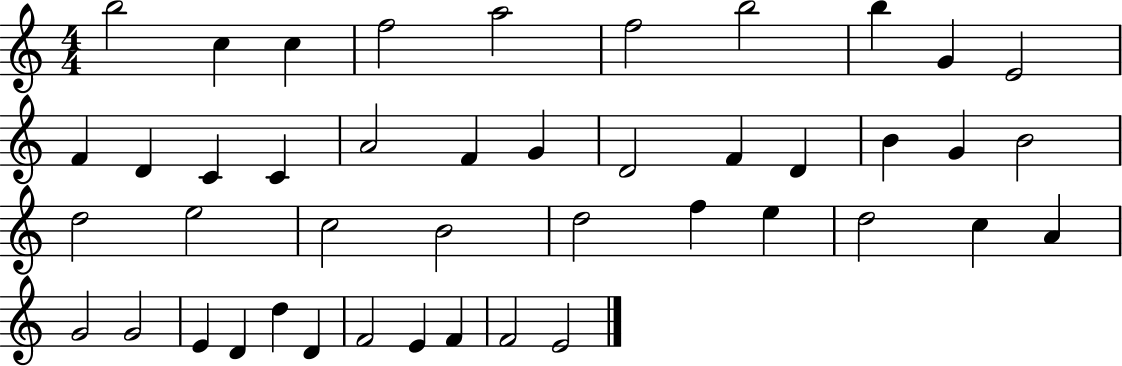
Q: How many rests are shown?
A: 0